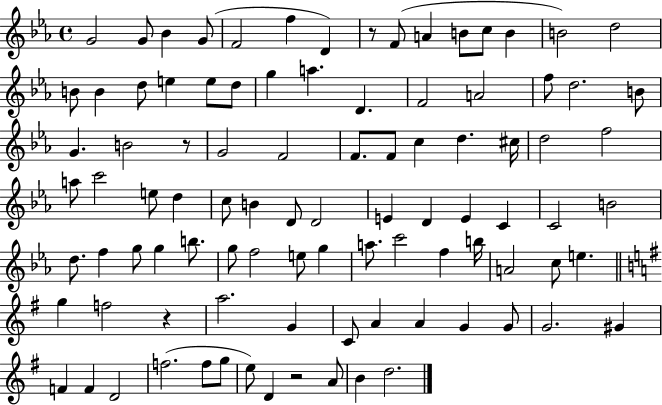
X:1
T:
M:C
L:1/8
K:Eb
G4 G B2 (G | F4 f2 D2) | z (F =A2 =B c =B2 | =B4) d4 |
=B =B2 d =e2 =e d | g2 =a3 D3 | F4 =A4 | f d6 =B |
G3 =B4 z | G4 F4 | F3/2 F c2 d3 ^c/2 | d4 f4 |
=a c'4 =e d2 | c =B2 D D4 | =E2 D2 =E2 C2 | C4 =B4 |
d3/2 f2 g g2 =b3/2 | g f4 =e g2 | =a3/2 c'4 f2 =b/2 | =A4 c =e3 ||
K:Em
g2 =f4 z2 | a6 G2 | C A2 A2 G2 G | G6 ^G2 |
=F2 =F2 D4 | (=f6 =f g | e) D2 z4 A | B2 d6 |]